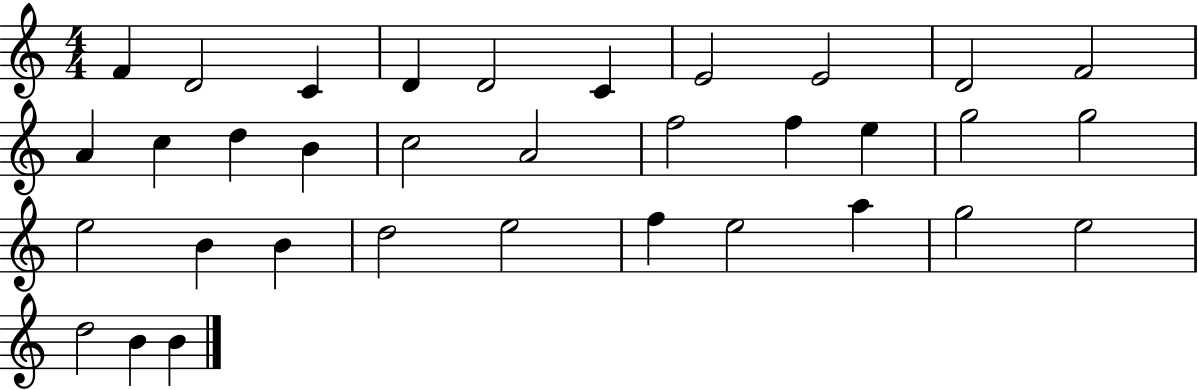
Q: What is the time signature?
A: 4/4